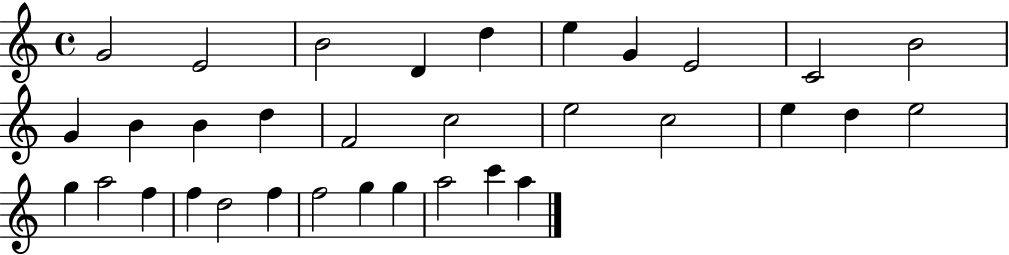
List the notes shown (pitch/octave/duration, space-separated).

G4/h E4/h B4/h D4/q D5/q E5/q G4/q E4/h C4/h B4/h G4/q B4/q B4/q D5/q F4/h C5/h E5/h C5/h E5/q D5/q E5/h G5/q A5/h F5/q F5/q D5/h F5/q F5/h G5/q G5/q A5/h C6/q A5/q